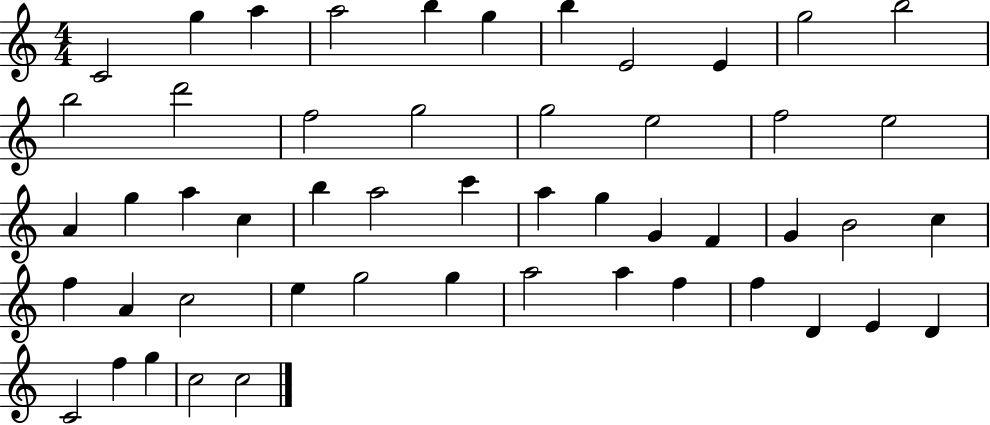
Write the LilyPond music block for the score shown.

{
  \clef treble
  \numericTimeSignature
  \time 4/4
  \key c \major
  c'2 g''4 a''4 | a''2 b''4 g''4 | b''4 e'2 e'4 | g''2 b''2 | \break b''2 d'''2 | f''2 g''2 | g''2 e''2 | f''2 e''2 | \break a'4 g''4 a''4 c''4 | b''4 a''2 c'''4 | a''4 g''4 g'4 f'4 | g'4 b'2 c''4 | \break f''4 a'4 c''2 | e''4 g''2 g''4 | a''2 a''4 f''4 | f''4 d'4 e'4 d'4 | \break c'2 f''4 g''4 | c''2 c''2 | \bar "|."
}